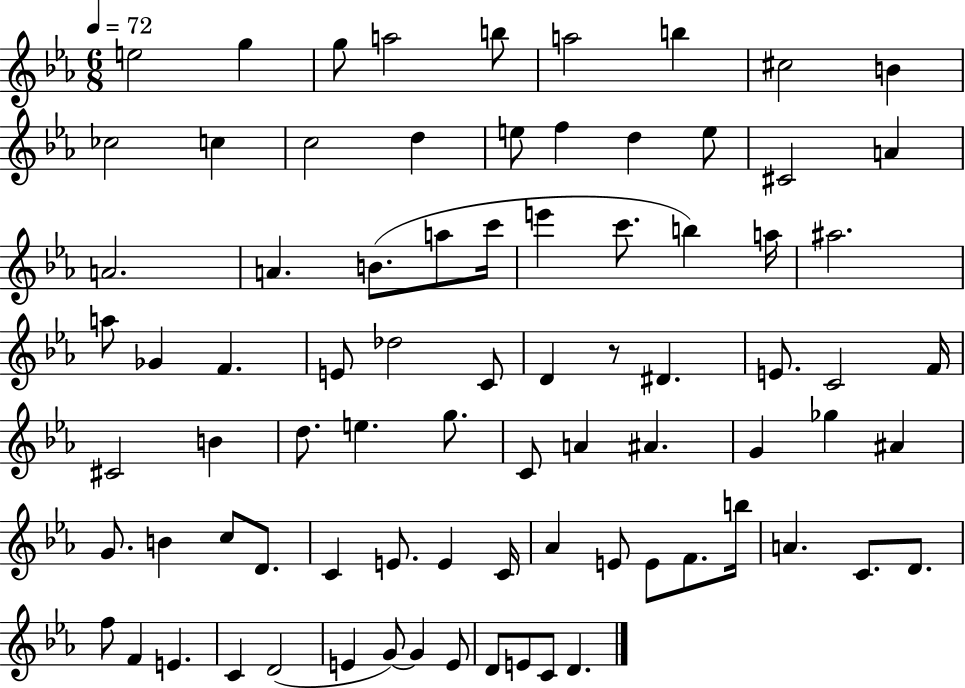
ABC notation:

X:1
T:
M:6/8
L:1/8
Q:1/4=72
K:Eb
=e4 g2 | g =a4 =b | =a4 =b2 | ^c4 =B2 |
_c4 =c2 | c4 d2 | =e f2 d2 =e | ^C4 =A2 |
=A6 | =A3 (=B3/2 =a c'/2 | =e'2 c'3/2 =b2) =a/2 | ^a6 |
=a _G2 F3 | =E _d4 C | D2 z ^D3 | =E3/2 C4 F/2 |
^C4 =B2 | d3/2 =e3 g3/2 | C =A2 ^A3 | G2 _g2 ^A2 |
G3/2 =B2 c D3/2 | C2 =E3/2 =E2 C/2 | A2 =E =E F3/2 =b/2 | =A3 C3/2 D3/2 |
f F2 =E3 | C2 (D4 | =E2 G-) G2 =E | D =E C D3 |]